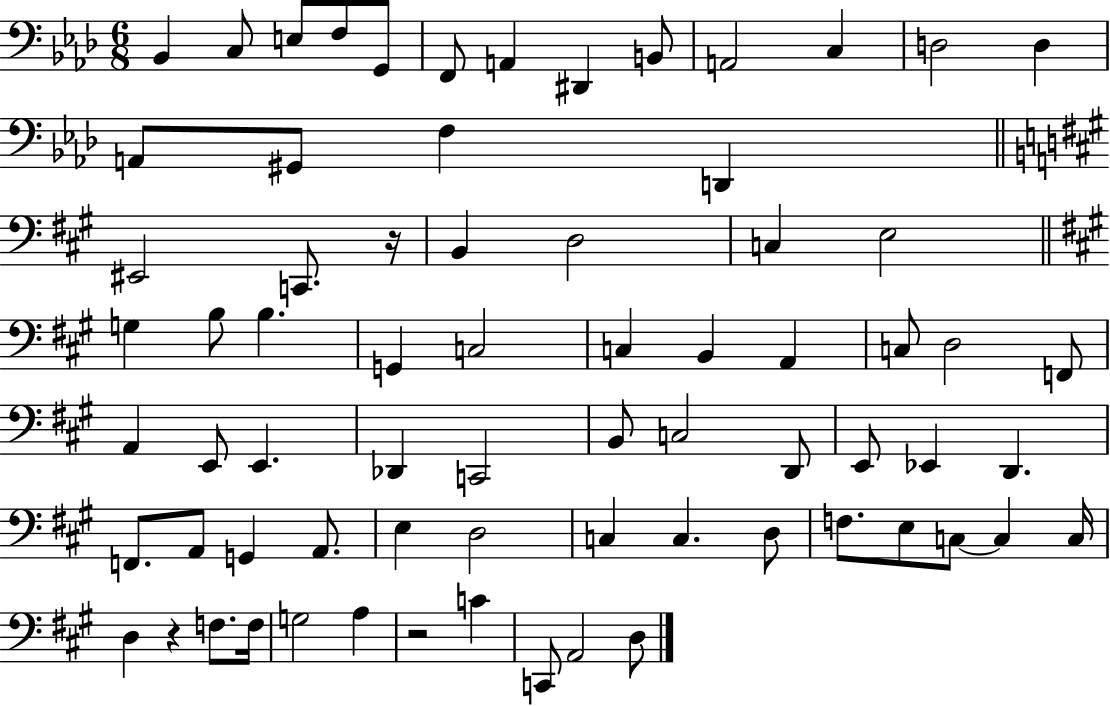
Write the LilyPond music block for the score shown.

{
  \clef bass
  \numericTimeSignature
  \time 6/8
  \key aes \major
  bes,4 c8 e8 f8 g,8 | f,8 a,4 dis,4 b,8 | a,2 c4 | d2 d4 | \break a,8 gis,8 f4 d,4 | \bar "||" \break \key a \major eis,2 c,8. r16 | b,4 d2 | c4 e2 | \bar "||" \break \key a \major g4 b8 b4. | g,4 c2 | c4 b,4 a,4 | c8 d2 f,8 | \break a,4 e,8 e,4. | des,4 c,2 | b,8 c2 d,8 | e,8 ees,4 d,4. | \break f,8. a,8 g,4 a,8. | e4 d2 | c4 c4. d8 | f8. e8 c8~ c4 c16 | \break d4 r4 f8. f16 | g2 a4 | r2 c'4 | c,8 a,2 d8 | \break \bar "|."
}